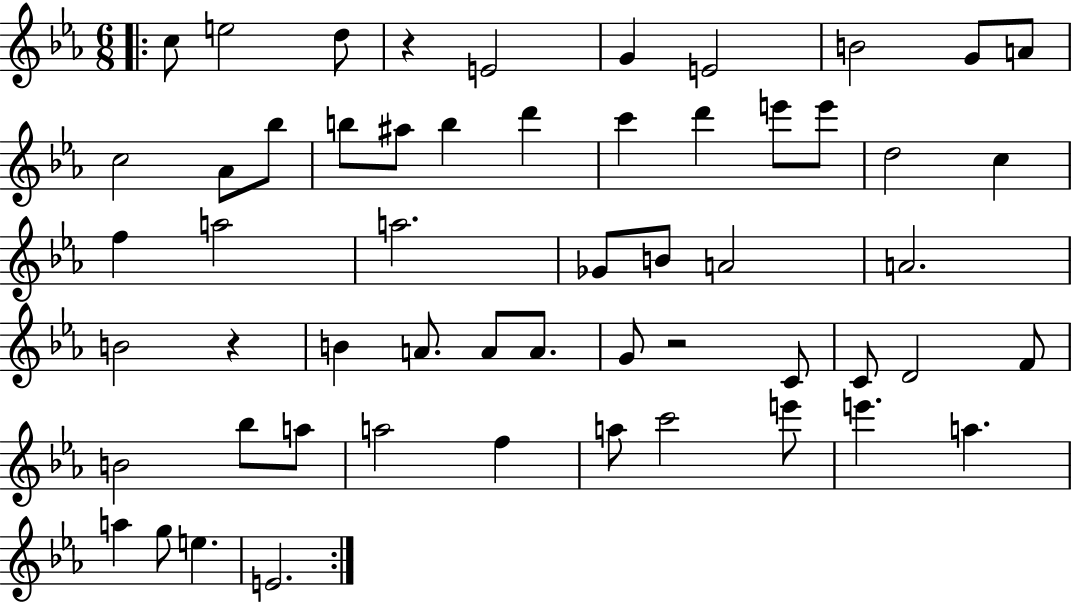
C5/e E5/h D5/e R/q E4/h G4/q E4/h B4/h G4/e A4/e C5/h Ab4/e Bb5/e B5/e A#5/e B5/q D6/q C6/q D6/q E6/e E6/e D5/h C5/q F5/q A5/h A5/h. Gb4/e B4/e A4/h A4/h. B4/h R/q B4/q A4/e. A4/e A4/e. G4/e R/h C4/e C4/e D4/h F4/e B4/h Bb5/e A5/e A5/h F5/q A5/e C6/h E6/e E6/q. A5/q. A5/q G5/e E5/q. E4/h.